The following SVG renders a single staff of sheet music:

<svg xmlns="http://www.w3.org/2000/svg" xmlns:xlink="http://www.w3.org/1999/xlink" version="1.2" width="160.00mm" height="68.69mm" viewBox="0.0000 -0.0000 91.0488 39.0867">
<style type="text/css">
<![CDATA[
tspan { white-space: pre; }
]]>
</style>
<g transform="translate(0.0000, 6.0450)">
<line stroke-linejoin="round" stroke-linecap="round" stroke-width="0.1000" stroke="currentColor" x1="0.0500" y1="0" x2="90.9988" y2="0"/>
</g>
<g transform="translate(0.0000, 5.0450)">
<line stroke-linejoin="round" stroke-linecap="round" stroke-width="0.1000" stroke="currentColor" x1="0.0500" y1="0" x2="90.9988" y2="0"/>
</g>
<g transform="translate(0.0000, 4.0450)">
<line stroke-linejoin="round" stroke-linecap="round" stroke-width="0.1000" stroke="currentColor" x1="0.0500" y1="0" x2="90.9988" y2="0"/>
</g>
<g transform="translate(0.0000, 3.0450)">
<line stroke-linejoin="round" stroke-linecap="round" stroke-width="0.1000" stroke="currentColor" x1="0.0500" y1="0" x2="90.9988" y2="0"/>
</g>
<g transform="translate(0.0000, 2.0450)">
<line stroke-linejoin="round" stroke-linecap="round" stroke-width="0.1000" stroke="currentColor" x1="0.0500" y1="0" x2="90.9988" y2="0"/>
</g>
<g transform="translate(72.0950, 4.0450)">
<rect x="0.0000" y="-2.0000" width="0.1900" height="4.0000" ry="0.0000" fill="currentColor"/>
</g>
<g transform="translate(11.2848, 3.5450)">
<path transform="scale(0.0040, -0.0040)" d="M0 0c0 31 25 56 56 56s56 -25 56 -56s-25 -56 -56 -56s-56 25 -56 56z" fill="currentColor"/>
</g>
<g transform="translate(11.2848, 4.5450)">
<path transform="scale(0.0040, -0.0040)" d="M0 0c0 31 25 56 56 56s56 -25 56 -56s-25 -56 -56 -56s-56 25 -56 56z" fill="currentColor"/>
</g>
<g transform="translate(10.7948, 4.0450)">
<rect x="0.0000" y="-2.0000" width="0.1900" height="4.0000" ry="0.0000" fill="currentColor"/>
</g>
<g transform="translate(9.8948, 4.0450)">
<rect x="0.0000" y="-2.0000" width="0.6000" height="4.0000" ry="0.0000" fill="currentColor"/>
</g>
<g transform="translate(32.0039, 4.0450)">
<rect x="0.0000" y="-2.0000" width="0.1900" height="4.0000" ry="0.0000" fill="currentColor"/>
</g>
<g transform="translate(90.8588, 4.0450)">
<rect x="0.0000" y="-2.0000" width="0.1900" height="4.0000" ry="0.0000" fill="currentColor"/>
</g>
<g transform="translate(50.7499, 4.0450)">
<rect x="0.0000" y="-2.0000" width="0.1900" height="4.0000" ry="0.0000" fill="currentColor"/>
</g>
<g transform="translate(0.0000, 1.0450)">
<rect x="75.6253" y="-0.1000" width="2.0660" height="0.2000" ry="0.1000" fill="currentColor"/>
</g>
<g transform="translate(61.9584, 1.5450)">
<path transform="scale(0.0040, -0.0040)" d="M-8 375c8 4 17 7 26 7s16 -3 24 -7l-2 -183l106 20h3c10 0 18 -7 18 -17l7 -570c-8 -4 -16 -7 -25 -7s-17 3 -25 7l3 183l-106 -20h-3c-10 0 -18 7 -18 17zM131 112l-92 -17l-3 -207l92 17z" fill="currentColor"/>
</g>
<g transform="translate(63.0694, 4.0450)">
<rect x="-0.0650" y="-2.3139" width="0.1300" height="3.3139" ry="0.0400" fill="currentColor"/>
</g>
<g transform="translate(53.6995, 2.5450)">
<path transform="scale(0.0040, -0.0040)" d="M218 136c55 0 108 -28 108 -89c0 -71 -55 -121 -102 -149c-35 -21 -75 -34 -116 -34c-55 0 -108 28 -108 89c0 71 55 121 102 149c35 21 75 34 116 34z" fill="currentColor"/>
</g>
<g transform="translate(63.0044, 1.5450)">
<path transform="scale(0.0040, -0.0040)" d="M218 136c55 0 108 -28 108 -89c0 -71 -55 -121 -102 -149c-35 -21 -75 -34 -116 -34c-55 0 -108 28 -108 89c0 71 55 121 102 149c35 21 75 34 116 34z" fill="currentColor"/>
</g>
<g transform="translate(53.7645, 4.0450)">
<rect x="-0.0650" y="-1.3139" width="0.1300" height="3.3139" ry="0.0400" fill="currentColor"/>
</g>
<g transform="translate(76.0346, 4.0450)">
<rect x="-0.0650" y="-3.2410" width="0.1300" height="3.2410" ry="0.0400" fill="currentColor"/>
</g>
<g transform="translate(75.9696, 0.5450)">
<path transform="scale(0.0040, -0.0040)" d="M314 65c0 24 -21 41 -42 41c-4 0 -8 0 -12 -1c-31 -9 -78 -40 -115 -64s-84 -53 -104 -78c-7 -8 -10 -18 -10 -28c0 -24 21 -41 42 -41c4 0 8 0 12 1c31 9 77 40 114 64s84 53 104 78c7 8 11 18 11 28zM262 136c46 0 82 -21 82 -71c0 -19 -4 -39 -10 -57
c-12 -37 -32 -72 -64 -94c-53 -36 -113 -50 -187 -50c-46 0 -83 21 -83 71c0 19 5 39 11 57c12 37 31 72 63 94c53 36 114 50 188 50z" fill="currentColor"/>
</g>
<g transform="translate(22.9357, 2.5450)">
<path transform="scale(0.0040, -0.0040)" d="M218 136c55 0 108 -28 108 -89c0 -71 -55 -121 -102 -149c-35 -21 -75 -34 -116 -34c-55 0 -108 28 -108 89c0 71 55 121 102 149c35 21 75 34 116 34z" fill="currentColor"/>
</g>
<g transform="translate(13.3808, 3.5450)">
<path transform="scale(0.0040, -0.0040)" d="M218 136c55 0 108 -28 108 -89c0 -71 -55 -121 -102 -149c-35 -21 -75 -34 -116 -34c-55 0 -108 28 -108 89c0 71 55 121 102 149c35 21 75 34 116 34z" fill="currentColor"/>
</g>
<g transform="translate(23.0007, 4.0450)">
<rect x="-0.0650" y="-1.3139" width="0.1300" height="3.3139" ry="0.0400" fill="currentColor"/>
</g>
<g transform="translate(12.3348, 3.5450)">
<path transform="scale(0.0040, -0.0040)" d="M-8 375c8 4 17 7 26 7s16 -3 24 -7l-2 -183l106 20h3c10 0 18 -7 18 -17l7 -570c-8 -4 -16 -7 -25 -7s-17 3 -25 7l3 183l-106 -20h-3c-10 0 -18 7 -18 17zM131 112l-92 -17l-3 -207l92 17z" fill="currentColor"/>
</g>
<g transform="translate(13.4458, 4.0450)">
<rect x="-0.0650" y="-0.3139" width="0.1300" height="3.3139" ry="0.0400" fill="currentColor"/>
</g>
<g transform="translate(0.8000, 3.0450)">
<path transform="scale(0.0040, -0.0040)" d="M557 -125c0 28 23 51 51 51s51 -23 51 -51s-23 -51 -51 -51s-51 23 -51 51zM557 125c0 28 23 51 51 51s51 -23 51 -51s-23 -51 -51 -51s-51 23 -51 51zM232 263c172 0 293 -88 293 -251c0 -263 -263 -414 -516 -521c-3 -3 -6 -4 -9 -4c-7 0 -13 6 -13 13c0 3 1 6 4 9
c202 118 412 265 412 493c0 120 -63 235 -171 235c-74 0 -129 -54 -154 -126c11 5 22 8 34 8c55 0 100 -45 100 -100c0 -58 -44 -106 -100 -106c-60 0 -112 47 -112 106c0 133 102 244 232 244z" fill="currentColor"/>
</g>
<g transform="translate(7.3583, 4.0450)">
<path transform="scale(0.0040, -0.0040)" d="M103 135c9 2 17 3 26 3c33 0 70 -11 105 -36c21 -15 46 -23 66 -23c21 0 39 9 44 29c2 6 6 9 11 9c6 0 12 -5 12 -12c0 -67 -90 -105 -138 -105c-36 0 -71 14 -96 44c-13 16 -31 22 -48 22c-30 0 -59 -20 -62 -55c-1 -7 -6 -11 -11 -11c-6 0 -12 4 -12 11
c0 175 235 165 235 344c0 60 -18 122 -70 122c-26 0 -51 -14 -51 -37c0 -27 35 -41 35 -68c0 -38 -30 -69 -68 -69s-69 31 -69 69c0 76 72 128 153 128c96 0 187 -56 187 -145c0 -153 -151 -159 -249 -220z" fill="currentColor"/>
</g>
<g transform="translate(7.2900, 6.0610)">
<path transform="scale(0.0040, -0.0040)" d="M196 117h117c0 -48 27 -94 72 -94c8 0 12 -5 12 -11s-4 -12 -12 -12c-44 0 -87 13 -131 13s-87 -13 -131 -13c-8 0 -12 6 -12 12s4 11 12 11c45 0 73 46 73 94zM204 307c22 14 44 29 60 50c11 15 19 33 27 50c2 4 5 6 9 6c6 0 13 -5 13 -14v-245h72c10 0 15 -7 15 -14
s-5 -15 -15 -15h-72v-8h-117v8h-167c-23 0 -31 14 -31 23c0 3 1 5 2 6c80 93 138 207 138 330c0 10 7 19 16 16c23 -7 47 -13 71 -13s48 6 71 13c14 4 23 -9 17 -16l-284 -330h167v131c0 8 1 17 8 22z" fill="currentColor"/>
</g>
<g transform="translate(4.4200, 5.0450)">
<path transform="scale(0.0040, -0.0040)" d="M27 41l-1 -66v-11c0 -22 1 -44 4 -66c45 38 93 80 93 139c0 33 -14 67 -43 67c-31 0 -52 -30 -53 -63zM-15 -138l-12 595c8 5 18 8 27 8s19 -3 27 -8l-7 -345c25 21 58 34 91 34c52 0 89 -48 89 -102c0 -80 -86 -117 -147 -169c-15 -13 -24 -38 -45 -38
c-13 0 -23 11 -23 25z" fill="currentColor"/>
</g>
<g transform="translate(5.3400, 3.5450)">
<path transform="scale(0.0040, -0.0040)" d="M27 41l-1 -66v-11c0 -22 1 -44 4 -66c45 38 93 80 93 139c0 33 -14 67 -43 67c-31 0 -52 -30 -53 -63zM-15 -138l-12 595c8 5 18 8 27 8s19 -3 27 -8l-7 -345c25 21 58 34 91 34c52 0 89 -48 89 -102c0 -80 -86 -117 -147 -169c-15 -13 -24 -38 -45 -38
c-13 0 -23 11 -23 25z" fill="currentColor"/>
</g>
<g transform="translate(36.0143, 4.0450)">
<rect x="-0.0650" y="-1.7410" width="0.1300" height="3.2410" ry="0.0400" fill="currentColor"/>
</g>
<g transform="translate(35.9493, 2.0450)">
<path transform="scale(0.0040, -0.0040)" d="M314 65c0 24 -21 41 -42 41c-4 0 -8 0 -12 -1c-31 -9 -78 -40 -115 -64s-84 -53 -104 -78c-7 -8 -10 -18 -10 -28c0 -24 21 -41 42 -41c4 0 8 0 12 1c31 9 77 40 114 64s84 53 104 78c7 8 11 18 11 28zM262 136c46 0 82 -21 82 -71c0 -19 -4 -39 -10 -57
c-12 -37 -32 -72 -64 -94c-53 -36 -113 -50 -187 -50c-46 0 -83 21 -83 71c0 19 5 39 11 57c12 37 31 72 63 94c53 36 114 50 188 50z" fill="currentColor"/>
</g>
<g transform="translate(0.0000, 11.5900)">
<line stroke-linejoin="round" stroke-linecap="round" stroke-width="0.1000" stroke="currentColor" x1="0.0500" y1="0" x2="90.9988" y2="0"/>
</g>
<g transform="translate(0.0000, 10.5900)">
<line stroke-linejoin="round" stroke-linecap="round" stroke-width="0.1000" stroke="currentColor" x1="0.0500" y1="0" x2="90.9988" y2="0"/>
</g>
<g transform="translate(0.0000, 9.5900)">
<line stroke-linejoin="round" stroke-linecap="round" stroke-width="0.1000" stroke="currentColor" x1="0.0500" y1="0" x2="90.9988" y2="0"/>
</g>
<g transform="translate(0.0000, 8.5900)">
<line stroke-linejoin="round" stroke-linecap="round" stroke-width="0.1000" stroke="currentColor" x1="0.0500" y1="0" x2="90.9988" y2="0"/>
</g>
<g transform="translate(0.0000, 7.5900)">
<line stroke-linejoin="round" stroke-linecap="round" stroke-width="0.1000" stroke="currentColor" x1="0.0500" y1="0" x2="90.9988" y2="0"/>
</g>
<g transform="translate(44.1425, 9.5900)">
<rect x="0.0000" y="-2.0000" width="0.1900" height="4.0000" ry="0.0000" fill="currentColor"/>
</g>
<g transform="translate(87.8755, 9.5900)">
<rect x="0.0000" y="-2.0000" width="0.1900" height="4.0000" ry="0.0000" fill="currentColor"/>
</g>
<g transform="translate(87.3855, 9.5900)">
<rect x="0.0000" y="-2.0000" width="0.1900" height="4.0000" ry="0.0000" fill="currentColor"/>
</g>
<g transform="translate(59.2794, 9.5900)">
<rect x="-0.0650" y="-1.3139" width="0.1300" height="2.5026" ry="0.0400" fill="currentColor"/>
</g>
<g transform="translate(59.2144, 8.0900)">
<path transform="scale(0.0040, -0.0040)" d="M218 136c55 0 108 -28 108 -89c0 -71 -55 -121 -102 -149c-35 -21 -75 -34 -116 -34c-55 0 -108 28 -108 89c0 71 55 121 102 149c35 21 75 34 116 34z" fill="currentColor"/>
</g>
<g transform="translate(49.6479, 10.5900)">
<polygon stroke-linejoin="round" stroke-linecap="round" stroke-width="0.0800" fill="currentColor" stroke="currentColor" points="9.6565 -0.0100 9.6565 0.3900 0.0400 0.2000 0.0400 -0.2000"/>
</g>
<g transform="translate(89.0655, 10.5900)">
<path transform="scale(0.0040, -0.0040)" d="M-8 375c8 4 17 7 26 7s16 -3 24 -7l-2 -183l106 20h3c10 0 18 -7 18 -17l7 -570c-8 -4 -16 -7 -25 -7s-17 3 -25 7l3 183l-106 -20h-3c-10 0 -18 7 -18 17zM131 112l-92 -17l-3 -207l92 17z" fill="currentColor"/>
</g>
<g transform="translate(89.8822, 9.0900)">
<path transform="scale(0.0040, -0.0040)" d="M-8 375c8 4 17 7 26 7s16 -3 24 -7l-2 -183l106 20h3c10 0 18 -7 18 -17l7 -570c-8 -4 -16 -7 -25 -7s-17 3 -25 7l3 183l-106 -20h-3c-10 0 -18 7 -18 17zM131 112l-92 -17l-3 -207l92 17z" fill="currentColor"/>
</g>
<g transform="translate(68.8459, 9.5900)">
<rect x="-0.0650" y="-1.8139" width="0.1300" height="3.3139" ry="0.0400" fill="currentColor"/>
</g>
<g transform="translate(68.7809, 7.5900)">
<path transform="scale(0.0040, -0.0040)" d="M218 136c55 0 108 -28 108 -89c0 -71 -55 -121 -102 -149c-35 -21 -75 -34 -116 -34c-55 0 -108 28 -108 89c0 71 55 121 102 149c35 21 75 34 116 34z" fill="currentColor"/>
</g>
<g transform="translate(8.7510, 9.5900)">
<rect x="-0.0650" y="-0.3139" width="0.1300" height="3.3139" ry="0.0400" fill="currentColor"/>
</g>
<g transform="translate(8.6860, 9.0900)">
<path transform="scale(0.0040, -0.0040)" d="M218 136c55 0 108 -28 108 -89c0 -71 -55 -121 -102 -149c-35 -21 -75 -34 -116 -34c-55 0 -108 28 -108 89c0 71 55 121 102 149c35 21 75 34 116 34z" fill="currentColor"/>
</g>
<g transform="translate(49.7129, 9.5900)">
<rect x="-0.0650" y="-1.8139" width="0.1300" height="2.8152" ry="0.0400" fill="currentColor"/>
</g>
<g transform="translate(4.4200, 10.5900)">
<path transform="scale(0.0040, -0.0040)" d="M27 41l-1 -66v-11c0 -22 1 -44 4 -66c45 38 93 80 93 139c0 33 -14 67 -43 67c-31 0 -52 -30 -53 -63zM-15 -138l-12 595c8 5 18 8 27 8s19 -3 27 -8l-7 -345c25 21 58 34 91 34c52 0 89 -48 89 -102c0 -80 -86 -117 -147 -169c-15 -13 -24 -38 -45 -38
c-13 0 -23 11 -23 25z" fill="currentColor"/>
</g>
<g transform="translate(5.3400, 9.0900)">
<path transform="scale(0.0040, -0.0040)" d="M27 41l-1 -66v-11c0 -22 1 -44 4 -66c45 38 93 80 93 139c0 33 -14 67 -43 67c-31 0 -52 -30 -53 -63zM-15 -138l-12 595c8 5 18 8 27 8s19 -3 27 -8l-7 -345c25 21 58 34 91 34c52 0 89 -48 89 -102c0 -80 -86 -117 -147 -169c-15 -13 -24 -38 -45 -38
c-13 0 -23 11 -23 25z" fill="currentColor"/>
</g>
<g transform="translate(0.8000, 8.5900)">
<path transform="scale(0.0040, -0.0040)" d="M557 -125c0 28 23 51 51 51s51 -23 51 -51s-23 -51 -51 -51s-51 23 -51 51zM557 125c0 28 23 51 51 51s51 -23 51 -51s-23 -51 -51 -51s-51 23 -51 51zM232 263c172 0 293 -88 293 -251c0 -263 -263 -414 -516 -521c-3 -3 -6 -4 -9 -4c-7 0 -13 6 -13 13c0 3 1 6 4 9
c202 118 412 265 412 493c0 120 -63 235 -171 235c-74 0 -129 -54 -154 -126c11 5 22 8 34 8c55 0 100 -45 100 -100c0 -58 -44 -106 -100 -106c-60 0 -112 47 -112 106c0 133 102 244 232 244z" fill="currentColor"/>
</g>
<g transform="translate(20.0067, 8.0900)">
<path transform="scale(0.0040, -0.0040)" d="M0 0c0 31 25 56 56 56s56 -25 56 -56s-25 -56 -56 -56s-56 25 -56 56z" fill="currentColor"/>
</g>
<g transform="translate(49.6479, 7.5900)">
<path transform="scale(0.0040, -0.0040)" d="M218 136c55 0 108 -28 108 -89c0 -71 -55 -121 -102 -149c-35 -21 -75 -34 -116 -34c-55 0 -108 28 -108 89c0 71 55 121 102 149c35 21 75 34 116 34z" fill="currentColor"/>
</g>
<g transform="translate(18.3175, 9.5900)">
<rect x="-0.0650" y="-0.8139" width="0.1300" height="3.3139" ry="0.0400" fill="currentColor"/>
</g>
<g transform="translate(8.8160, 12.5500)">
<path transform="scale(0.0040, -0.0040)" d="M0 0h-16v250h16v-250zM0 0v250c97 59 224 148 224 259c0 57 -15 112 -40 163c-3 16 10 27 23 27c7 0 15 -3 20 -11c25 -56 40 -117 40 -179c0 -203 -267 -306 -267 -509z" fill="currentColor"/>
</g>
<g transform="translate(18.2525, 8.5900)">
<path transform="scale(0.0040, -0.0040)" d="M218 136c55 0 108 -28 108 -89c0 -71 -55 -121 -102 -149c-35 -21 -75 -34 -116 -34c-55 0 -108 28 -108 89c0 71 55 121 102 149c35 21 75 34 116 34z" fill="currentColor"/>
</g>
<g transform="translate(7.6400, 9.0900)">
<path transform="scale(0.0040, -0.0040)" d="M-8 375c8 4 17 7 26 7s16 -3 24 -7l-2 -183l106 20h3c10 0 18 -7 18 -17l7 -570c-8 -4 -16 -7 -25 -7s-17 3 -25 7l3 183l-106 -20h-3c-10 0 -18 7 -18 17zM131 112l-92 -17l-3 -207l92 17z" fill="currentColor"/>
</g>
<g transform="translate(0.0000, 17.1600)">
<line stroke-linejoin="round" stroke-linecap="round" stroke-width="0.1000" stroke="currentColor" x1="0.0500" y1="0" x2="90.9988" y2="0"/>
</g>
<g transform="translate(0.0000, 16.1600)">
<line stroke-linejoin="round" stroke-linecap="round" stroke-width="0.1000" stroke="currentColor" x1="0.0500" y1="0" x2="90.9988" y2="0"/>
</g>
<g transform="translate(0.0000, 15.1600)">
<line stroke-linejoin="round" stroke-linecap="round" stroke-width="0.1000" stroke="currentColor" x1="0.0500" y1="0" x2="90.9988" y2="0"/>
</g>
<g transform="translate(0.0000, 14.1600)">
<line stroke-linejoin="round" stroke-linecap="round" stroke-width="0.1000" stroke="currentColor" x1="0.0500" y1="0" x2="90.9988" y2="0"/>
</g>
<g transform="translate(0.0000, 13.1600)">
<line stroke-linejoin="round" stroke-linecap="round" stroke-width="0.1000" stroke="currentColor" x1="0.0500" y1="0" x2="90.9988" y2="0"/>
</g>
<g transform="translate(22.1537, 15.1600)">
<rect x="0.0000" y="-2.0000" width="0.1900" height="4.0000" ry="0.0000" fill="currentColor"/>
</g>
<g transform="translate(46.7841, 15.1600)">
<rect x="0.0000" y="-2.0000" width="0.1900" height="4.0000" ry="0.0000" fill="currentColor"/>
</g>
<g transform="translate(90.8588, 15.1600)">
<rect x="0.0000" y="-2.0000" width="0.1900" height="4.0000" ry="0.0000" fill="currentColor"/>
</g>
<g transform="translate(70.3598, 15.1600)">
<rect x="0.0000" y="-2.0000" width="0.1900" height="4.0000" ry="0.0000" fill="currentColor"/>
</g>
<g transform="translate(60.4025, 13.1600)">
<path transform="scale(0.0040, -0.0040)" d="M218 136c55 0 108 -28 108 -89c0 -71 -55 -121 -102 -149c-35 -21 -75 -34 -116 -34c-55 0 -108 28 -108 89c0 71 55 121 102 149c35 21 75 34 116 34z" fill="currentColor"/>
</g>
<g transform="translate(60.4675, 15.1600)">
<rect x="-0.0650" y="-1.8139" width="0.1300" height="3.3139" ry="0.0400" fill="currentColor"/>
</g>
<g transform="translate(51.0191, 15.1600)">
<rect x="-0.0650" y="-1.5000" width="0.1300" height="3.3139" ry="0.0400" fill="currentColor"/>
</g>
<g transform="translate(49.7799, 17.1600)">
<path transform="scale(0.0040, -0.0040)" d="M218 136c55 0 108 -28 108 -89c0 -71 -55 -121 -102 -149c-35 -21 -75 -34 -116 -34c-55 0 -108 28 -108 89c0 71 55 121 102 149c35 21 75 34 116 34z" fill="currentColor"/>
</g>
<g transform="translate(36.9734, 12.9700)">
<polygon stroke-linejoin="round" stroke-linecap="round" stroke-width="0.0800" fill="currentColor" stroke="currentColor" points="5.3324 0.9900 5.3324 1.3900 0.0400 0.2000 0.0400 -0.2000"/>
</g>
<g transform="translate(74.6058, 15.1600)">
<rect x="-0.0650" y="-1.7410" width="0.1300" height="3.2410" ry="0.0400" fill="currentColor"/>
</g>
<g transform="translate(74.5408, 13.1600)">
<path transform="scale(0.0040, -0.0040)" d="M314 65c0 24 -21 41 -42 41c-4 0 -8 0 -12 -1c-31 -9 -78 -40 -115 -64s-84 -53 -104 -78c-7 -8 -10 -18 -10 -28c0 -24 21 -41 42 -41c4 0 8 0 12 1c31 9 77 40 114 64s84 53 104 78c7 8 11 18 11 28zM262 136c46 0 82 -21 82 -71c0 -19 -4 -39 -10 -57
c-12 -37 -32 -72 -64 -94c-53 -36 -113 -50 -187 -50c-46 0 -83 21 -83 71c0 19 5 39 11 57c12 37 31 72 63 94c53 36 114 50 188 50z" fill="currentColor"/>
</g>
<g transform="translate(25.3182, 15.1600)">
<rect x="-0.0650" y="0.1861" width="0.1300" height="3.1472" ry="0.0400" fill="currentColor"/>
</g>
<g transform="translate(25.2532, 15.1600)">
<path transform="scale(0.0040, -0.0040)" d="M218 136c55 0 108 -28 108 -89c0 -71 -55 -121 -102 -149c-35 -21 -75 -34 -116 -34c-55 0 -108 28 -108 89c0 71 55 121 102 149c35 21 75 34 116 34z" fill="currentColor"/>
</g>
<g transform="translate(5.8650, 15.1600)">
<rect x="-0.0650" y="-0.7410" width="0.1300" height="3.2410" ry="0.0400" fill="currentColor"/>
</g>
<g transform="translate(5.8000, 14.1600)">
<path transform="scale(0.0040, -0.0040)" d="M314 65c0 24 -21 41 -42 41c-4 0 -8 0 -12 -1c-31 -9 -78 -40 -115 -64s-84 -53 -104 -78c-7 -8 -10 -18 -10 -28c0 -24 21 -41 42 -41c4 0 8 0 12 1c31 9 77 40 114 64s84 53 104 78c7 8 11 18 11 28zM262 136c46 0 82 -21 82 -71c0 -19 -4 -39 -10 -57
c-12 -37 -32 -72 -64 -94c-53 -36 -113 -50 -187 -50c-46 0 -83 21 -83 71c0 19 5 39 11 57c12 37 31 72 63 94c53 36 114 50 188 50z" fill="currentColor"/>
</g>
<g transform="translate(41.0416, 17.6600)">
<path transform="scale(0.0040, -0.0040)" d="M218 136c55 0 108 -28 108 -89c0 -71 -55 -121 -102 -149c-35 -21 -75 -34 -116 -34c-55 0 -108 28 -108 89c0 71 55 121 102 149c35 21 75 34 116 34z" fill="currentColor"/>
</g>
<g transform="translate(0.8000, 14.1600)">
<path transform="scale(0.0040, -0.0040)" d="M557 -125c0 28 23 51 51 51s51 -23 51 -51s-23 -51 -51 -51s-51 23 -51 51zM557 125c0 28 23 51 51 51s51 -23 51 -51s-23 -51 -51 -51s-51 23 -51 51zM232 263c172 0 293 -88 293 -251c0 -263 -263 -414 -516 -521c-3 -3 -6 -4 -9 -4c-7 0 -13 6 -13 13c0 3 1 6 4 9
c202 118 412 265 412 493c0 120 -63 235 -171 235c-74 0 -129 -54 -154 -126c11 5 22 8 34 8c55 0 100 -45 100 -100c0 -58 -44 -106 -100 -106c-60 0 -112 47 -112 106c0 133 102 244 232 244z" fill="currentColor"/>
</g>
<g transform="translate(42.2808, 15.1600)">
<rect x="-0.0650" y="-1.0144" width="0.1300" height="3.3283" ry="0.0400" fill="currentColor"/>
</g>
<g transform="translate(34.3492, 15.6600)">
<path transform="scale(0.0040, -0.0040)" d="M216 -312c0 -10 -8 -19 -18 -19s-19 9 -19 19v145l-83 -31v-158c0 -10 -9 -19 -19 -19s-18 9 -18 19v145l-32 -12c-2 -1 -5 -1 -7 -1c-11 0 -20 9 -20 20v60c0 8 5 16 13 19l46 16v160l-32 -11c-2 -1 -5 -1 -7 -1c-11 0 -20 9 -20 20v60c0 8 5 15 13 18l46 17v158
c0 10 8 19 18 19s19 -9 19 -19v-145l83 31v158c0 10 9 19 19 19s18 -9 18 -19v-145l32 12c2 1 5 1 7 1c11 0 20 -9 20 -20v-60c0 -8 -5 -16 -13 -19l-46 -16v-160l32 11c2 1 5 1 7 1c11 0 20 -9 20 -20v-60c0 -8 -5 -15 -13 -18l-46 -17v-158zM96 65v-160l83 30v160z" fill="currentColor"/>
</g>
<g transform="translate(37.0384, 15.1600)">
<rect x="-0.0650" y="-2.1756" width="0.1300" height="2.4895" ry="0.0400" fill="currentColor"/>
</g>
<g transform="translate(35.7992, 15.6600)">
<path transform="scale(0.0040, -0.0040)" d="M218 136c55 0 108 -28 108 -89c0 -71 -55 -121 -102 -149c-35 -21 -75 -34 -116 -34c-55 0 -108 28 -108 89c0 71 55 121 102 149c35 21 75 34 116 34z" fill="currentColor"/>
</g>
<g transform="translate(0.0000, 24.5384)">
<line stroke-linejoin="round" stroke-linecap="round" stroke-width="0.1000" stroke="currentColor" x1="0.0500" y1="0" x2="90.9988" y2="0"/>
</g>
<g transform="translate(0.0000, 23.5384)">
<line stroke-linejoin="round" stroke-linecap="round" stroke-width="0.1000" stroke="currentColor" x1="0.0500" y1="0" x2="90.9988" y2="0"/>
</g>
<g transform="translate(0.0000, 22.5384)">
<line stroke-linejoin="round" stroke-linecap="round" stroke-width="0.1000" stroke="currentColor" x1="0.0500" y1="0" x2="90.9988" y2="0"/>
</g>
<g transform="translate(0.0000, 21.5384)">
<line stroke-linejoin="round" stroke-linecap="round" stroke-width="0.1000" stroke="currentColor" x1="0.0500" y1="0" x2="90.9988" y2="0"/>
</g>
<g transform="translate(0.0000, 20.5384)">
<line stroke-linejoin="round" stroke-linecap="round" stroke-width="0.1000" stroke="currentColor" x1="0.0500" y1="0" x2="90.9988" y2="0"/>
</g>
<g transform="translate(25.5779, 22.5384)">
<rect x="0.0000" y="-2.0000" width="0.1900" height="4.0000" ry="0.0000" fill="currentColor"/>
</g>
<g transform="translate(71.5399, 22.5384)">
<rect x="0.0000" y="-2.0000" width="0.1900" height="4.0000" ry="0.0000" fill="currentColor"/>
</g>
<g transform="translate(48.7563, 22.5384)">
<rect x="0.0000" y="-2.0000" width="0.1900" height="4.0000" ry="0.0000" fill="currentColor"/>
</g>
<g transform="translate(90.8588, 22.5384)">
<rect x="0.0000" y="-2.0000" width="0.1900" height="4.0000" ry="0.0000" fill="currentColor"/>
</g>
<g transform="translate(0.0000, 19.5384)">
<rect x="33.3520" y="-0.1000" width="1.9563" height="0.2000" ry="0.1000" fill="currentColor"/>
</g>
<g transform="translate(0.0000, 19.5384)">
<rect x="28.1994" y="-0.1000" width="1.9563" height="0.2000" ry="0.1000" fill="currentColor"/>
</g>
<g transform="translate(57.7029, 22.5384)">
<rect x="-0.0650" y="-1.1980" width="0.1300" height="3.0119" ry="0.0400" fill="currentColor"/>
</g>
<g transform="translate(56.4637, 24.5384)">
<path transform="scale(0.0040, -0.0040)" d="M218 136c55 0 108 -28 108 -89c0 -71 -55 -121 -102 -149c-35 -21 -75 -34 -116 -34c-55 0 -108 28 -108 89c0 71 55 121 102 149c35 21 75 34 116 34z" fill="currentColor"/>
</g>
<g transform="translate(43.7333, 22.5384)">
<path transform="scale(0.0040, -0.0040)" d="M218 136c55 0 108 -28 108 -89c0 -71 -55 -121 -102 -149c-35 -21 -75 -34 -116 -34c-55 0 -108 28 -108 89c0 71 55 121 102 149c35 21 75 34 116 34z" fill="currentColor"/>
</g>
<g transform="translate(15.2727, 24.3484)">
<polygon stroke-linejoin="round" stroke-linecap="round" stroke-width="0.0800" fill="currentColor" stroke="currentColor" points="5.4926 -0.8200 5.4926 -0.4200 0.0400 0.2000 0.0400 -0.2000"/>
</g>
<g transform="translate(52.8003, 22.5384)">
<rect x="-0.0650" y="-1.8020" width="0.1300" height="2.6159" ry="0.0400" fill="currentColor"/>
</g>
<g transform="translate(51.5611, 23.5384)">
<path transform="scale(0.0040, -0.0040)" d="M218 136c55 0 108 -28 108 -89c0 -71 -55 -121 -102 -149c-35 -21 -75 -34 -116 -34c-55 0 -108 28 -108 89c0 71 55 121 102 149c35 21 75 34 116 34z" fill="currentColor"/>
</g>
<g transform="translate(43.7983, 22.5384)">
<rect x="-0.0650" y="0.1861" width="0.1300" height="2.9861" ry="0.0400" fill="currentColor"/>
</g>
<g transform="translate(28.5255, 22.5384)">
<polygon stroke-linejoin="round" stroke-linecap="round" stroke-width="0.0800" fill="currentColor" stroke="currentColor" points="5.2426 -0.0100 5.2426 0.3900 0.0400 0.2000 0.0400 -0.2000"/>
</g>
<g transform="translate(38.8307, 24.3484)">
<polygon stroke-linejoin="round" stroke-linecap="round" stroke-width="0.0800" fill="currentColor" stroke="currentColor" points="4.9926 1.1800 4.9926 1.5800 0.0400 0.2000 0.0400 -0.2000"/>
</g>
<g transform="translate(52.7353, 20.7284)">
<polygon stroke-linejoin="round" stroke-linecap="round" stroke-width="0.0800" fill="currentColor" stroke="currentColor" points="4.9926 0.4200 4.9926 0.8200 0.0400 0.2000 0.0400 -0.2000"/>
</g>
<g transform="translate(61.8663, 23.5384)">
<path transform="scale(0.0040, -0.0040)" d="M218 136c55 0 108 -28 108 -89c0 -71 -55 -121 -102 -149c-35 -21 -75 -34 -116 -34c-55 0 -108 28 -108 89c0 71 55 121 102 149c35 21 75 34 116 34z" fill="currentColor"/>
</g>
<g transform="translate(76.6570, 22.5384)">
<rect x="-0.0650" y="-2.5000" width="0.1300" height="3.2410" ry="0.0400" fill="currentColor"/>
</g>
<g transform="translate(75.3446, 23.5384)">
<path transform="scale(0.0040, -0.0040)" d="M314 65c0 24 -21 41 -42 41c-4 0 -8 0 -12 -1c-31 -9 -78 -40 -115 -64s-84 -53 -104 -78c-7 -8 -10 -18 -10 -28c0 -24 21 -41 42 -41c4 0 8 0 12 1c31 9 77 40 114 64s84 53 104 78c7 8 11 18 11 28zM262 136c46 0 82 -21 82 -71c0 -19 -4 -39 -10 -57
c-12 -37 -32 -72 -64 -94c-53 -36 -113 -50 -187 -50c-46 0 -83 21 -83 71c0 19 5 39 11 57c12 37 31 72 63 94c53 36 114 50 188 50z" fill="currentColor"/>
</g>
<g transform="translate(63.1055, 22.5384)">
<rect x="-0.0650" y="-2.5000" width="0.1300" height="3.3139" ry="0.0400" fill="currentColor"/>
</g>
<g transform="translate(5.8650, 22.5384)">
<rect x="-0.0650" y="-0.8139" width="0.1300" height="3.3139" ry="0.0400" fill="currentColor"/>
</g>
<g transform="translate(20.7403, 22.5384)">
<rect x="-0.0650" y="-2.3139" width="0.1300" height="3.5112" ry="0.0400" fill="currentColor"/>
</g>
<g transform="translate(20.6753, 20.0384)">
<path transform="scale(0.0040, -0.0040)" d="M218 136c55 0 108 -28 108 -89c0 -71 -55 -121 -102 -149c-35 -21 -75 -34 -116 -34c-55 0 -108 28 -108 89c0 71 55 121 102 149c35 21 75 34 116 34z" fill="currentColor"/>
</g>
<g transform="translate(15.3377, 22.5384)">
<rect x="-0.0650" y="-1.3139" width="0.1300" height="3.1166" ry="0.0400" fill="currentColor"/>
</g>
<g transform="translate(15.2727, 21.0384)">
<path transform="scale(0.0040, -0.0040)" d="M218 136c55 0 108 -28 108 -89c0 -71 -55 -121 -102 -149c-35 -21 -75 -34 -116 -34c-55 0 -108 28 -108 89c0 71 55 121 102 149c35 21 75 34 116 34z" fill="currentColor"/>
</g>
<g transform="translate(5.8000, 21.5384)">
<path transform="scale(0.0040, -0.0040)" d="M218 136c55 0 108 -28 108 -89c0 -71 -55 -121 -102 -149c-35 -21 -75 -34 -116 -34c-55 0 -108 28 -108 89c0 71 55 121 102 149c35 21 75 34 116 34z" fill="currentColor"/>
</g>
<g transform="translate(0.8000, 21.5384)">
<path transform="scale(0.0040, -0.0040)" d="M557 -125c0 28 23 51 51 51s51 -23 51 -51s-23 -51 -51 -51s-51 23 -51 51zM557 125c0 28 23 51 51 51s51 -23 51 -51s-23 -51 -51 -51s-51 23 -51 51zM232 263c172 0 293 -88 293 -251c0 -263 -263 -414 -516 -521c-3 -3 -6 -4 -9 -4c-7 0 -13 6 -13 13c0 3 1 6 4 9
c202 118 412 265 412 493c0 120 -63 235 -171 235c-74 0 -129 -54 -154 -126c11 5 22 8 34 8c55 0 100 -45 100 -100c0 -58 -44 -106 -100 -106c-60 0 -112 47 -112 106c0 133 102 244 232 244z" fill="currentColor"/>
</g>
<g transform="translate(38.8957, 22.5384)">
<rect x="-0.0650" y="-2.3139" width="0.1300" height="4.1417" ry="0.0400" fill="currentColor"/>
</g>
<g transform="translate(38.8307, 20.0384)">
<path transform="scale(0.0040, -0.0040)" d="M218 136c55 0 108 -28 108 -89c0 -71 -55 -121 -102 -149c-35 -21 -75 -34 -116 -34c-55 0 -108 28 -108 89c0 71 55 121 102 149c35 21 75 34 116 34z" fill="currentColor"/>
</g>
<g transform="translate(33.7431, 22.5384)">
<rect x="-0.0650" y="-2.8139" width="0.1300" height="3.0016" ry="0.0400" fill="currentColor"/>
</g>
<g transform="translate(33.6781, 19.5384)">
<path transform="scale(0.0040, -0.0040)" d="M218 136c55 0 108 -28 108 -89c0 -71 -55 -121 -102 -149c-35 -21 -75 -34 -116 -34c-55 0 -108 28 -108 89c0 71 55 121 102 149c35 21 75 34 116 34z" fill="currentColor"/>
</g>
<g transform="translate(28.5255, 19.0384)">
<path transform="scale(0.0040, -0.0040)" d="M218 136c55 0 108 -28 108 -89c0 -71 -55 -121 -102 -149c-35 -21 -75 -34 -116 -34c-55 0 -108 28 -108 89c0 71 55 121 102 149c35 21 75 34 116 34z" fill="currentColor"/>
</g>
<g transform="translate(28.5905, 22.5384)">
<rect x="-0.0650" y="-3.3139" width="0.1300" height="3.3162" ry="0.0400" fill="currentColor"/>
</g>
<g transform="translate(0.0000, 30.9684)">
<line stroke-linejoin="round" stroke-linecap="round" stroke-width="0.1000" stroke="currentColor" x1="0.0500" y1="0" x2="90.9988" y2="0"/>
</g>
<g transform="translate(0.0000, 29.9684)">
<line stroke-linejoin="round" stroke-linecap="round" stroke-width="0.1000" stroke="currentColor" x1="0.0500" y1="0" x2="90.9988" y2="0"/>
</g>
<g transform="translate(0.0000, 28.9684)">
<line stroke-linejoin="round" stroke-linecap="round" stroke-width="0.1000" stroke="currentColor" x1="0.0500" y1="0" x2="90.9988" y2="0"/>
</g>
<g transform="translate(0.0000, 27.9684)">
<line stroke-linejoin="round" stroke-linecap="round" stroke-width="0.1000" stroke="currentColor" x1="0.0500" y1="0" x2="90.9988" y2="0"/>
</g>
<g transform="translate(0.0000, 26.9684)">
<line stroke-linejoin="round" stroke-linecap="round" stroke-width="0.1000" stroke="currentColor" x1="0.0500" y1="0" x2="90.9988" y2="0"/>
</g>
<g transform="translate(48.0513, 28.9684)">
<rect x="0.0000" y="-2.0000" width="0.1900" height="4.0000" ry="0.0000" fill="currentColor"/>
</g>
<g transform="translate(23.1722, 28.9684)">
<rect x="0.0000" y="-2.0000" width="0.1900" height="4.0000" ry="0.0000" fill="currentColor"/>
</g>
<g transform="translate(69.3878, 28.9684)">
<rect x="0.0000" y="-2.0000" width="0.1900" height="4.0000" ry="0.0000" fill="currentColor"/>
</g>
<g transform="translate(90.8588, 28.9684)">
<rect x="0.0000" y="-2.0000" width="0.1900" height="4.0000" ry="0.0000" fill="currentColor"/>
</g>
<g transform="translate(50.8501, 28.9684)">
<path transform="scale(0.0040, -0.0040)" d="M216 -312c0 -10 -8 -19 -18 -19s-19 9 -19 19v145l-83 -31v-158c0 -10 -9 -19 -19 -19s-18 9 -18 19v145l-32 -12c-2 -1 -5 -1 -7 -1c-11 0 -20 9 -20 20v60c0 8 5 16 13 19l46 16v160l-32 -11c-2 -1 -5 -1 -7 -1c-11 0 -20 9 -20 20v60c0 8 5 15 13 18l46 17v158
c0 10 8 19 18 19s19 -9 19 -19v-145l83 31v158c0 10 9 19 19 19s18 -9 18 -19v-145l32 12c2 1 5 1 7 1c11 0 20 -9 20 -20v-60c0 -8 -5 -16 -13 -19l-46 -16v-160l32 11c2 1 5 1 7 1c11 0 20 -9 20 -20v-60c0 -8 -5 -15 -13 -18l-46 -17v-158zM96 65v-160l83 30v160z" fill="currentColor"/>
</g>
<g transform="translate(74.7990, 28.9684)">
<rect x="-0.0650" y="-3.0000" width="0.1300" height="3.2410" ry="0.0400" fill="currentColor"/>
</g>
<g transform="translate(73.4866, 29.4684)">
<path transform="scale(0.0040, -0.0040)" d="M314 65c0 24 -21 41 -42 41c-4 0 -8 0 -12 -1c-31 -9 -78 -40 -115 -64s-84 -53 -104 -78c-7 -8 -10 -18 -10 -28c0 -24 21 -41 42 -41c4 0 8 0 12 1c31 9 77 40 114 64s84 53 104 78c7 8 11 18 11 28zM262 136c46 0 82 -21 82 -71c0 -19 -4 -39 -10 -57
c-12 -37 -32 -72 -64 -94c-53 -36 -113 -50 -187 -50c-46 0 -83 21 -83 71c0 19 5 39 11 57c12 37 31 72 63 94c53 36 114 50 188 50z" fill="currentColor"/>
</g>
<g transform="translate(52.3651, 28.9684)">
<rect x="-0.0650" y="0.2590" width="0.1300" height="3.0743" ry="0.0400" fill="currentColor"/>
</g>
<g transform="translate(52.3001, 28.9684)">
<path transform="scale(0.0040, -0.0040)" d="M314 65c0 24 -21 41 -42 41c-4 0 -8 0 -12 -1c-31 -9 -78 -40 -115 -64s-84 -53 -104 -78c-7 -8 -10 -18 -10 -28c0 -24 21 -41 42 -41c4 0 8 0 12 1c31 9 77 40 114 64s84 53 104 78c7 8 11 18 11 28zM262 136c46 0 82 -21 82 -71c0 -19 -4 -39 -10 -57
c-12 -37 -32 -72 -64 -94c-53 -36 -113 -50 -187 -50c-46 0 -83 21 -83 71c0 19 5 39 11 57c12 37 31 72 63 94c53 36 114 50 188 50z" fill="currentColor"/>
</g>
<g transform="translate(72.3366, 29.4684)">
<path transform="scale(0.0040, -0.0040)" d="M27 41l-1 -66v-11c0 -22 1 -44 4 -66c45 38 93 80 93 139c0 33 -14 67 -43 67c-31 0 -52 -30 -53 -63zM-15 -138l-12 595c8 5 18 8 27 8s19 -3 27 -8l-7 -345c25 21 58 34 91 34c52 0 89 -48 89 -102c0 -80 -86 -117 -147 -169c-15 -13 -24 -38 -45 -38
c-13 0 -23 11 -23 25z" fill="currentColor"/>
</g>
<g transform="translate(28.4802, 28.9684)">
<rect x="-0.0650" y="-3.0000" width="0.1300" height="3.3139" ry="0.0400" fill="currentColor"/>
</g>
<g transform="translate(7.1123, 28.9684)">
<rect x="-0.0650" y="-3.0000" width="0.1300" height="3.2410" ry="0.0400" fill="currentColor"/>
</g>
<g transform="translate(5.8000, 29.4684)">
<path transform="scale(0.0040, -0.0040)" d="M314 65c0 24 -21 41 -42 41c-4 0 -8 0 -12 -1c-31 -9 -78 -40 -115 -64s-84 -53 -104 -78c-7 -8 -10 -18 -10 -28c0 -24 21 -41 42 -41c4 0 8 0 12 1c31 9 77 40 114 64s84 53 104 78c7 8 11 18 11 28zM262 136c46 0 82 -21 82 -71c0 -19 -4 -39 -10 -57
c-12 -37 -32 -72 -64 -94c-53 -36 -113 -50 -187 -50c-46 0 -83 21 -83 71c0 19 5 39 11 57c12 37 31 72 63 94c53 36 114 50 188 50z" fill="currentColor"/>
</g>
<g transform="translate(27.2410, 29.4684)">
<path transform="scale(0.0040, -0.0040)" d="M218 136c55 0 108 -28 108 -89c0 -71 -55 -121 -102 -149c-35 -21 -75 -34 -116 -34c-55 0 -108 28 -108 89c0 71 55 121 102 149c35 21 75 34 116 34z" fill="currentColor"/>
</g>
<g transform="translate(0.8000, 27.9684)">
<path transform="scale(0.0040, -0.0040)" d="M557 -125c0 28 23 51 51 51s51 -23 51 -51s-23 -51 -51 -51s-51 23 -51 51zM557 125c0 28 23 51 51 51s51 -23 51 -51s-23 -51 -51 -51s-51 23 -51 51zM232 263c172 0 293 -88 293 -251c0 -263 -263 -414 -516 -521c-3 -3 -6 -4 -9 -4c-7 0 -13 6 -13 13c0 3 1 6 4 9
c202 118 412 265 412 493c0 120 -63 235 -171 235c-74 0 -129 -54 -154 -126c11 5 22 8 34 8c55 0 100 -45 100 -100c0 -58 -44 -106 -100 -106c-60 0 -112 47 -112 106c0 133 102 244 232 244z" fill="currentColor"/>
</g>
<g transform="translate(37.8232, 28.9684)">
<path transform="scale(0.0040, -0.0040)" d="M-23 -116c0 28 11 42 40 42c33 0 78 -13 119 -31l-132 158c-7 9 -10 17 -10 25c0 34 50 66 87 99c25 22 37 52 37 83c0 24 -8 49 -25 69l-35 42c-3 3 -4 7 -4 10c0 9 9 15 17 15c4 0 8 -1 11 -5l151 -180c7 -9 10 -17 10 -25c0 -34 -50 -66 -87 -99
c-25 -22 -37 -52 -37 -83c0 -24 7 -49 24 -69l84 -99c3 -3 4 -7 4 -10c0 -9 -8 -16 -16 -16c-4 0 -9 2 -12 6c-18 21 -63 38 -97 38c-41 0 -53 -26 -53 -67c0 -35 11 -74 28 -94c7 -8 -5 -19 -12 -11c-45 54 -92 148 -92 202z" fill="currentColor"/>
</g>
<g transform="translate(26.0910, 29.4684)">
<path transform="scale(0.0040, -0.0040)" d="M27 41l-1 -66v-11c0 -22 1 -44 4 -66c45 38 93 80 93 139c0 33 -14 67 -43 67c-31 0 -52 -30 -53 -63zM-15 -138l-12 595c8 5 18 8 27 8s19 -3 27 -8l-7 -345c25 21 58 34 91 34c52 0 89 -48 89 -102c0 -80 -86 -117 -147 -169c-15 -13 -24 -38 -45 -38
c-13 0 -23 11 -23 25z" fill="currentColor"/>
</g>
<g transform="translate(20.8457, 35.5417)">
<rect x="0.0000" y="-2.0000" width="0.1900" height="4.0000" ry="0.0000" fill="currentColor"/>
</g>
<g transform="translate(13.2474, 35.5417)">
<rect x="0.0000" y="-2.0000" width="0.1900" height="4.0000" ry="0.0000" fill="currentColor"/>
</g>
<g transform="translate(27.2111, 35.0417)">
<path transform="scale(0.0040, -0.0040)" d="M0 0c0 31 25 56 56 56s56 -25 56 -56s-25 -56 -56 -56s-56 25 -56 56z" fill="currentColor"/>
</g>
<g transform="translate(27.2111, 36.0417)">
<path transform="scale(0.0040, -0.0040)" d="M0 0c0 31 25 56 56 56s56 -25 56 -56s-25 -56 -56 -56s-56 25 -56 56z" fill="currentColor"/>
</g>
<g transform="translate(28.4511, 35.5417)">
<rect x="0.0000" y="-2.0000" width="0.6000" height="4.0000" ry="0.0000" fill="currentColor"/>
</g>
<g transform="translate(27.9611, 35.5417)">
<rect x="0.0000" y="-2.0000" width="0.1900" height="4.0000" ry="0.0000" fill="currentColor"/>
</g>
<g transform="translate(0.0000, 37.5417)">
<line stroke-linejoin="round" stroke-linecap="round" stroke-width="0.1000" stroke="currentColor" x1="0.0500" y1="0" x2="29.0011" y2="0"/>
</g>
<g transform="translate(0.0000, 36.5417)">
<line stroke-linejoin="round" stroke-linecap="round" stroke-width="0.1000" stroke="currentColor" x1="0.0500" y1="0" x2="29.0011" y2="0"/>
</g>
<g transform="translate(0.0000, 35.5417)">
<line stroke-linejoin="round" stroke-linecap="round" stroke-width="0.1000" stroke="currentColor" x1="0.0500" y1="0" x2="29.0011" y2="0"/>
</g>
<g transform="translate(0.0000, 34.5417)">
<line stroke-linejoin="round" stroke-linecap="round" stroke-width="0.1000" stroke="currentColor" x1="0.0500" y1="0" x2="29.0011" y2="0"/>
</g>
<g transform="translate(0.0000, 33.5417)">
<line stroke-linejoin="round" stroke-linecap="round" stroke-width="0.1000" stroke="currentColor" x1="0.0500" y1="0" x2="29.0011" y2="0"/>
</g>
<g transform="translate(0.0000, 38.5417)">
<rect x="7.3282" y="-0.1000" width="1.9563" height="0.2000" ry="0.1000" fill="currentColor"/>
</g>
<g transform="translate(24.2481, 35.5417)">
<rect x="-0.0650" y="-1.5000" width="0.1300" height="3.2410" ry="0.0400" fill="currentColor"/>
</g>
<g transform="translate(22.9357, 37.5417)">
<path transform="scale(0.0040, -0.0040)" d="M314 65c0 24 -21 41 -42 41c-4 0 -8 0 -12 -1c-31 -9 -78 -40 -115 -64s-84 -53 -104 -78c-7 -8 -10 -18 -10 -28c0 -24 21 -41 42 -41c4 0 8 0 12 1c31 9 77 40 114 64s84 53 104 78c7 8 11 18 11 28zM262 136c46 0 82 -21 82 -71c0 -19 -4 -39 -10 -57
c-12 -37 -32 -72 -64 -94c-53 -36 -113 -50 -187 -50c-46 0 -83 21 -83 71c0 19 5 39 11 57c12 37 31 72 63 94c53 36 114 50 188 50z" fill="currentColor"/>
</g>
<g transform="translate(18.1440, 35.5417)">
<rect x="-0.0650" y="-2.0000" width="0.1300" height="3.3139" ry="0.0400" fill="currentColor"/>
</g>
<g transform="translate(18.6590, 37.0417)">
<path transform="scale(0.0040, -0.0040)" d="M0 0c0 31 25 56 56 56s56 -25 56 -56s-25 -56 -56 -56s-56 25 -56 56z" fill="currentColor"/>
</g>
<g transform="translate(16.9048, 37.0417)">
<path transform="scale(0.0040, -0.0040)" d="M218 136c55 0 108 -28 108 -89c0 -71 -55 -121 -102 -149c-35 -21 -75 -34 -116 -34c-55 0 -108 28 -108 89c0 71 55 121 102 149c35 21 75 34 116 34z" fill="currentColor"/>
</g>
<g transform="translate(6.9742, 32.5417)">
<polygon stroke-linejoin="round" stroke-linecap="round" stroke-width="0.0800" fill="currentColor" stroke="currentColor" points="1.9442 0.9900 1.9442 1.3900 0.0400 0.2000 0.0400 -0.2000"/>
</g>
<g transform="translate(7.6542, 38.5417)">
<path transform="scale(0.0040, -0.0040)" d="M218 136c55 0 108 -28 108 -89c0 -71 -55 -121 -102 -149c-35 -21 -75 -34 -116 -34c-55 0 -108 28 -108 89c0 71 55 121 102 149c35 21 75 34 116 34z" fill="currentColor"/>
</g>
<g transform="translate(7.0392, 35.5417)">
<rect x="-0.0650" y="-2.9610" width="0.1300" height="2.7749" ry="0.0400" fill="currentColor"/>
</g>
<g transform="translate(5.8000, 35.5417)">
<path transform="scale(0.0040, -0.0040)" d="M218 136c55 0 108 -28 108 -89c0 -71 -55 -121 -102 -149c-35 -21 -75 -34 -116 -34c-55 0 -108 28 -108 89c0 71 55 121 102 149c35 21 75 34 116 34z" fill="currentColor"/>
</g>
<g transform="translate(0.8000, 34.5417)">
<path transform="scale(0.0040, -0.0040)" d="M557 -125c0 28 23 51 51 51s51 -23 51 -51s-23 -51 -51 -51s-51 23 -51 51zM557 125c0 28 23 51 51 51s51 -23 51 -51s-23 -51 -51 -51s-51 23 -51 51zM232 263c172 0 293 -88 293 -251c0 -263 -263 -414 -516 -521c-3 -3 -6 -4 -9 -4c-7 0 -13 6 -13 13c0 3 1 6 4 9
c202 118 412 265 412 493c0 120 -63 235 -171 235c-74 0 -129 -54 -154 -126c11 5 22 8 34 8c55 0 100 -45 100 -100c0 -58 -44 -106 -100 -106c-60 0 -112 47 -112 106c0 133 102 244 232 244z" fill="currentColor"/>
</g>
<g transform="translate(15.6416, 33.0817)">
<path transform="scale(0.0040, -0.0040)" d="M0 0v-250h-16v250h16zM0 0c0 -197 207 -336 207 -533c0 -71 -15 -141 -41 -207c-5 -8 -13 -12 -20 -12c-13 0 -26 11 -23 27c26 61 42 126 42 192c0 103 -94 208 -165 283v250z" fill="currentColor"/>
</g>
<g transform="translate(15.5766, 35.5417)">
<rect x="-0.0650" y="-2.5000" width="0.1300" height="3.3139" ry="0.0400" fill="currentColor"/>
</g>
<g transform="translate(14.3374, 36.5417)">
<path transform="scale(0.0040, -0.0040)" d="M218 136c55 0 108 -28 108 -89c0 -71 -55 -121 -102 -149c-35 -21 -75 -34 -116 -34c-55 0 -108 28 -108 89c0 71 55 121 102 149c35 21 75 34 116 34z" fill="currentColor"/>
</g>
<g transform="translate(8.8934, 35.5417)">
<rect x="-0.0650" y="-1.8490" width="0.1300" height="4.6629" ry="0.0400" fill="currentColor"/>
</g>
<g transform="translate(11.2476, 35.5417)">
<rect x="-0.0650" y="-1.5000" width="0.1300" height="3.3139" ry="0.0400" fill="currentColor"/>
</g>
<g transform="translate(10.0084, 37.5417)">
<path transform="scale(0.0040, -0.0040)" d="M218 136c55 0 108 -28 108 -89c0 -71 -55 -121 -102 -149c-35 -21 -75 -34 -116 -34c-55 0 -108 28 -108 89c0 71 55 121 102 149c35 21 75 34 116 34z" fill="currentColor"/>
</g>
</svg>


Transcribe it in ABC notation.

X:1
T:
M:2/4
L:1/8
K:Bb clef=bass
|: =E,2 G,2 | A,4 | G,2 =B,2 | D4 |
=E, F,3 | A, G, A,2 ||
K:C clef=bass
F,4 | D,2 ^C, F,, | G,,2 A,2 | A,4 |
F,2 G, B, | D C B, D, | B,, G,, B,,2 | B,,4 |
C,4 | _C,2 z2 | ^D,4 | _C,4 |
D, E,, G,,2 | B,, A,,3 | G,,4 :|